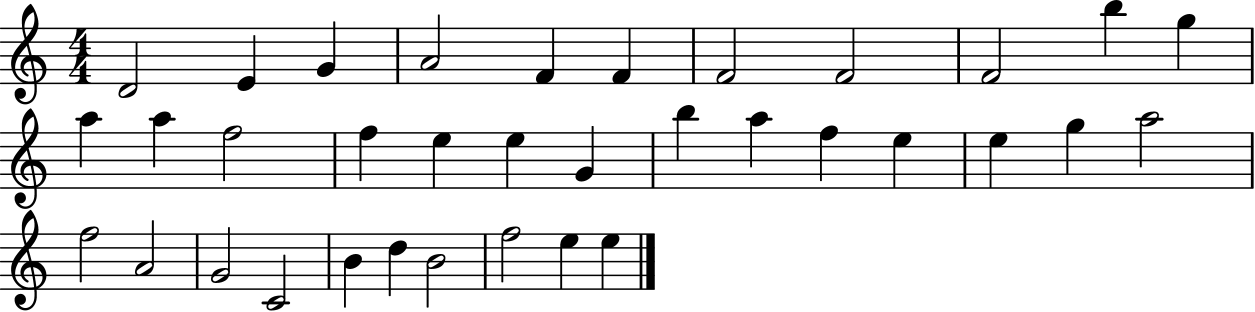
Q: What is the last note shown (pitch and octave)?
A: E5